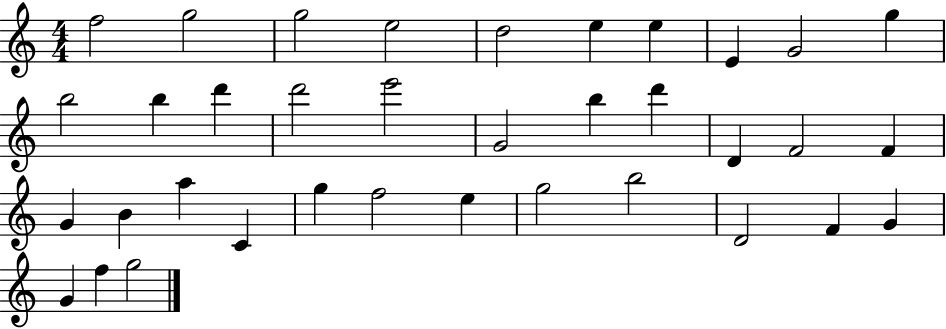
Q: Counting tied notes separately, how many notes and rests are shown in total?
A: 36